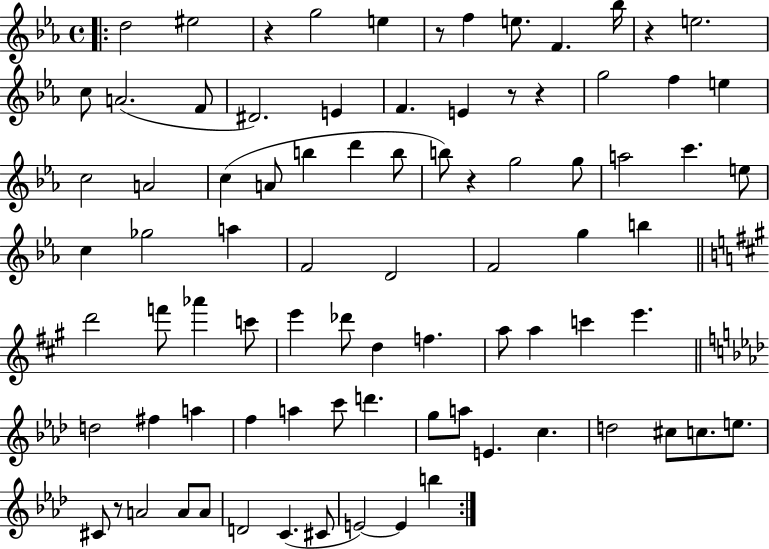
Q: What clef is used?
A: treble